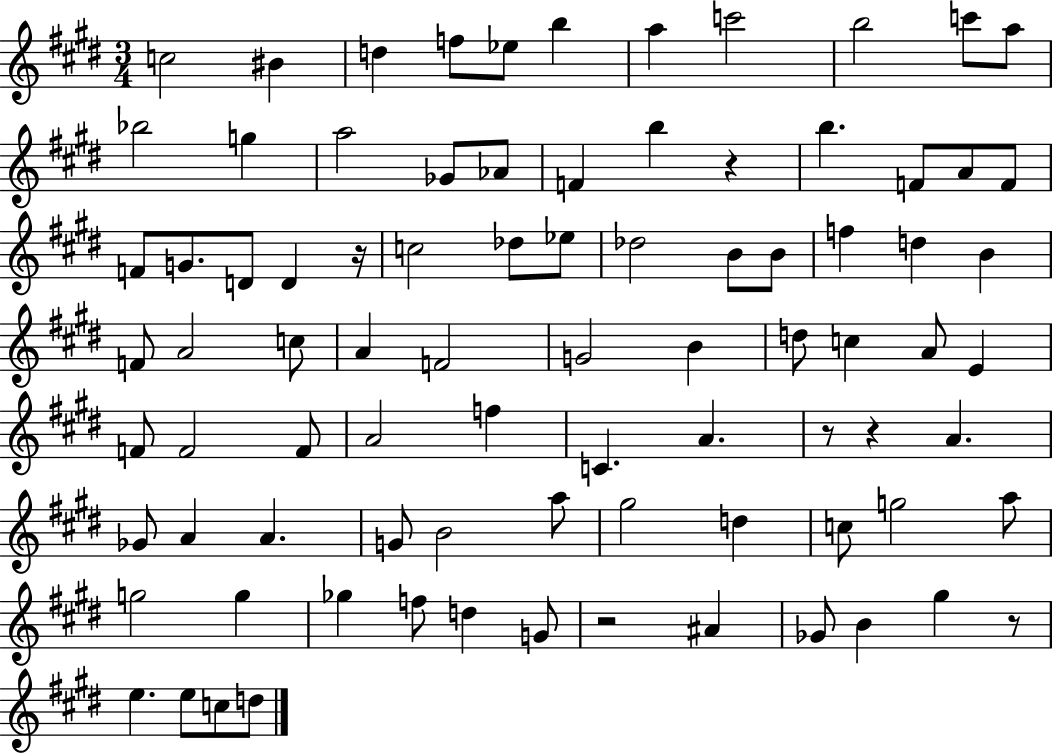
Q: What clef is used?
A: treble